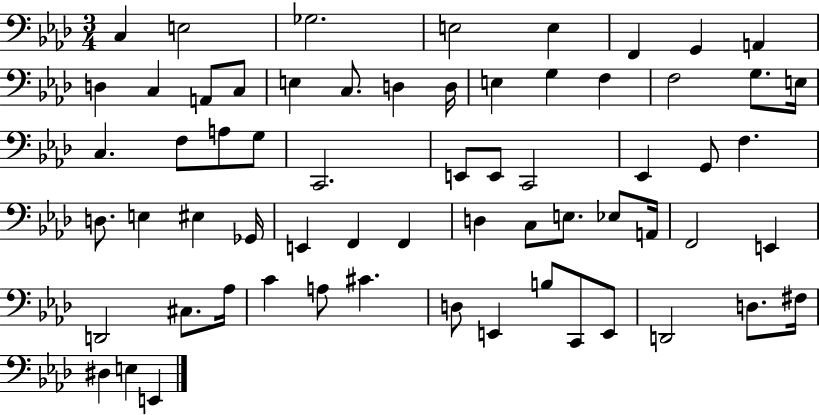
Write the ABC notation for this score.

X:1
T:
M:3/4
L:1/8
K:Ab clef=bass
C,2 =E,4 | _G,6 | =E,4 =E,2 | F,,2 G,,2 =A,,2 |
=D,2 C,2 =A,, C, | =E,2 C,3/2 =D,2 =D,/2 | =E,2 G,2 F,2 | F,4 G,3/2 =E,/2 |
C,3 F, =A, G, | C,,6 | =E,, =E,, C,,4 | E,,2 G,, F,3 |
=D,3/2 =E,2 ^E,2 _G,,/2 | =E,,2 F,,2 F,,2 | =D,2 C, =E,3/2 _E, =A,,/2 | F,,4 =E,,2 |
=D,,4 ^C,3/2 A,/2 | C2 =A, ^C3 | =D, =E,,2 =B, C,, =E,, | =D,,4 =D,3/2 ^F,/2 |
^D,2 =E,2 =E,,2 |]